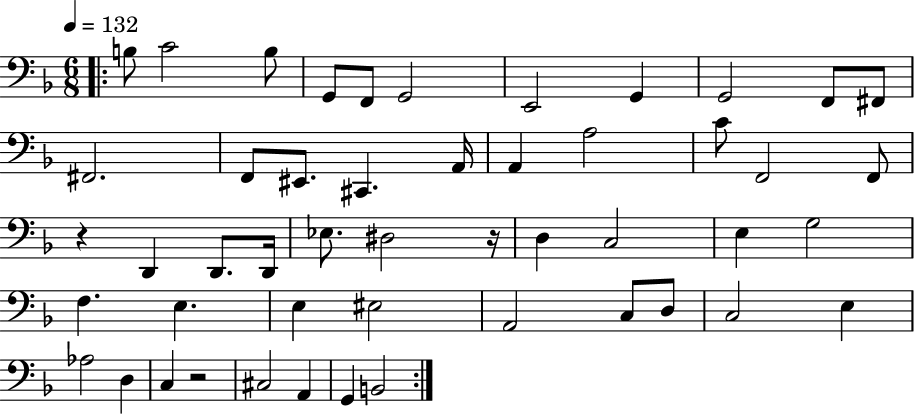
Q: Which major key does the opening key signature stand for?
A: F major